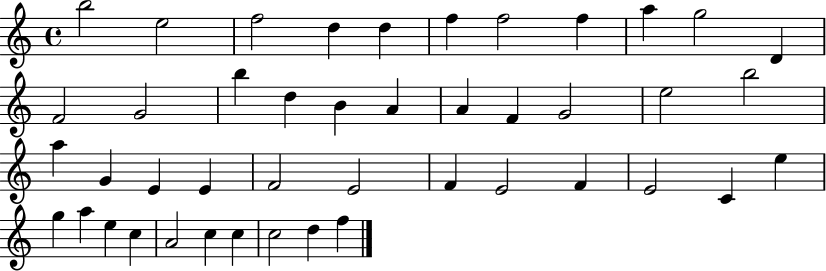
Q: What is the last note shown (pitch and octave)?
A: F5